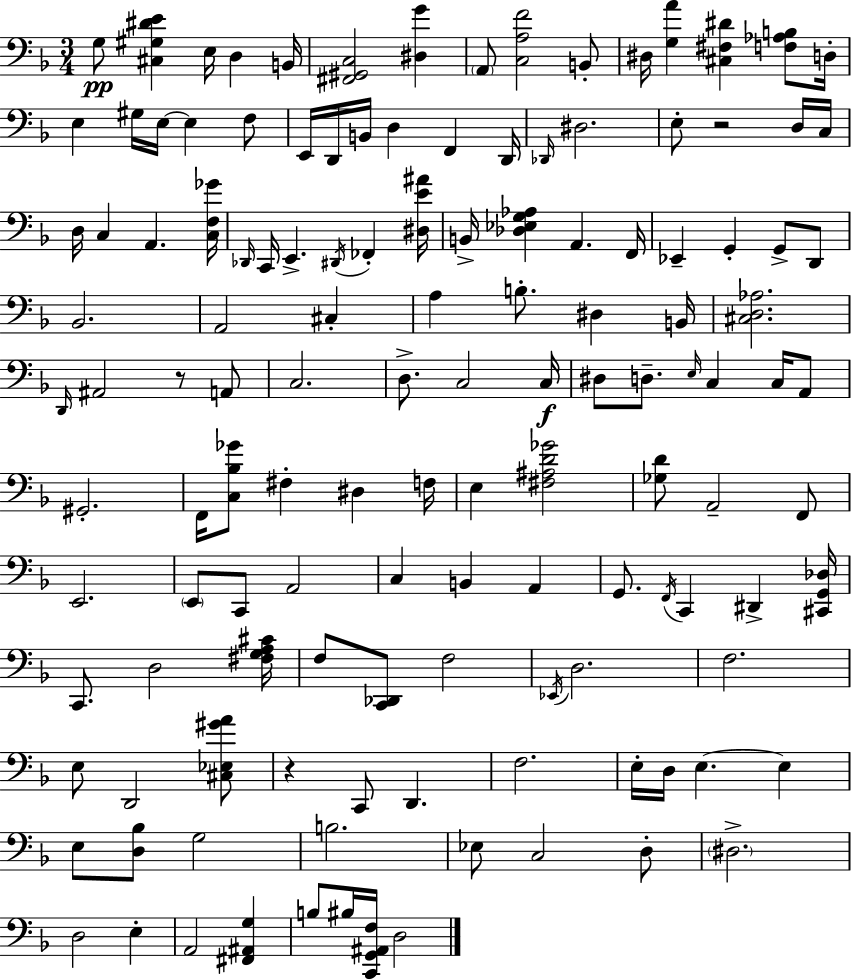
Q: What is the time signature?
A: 3/4